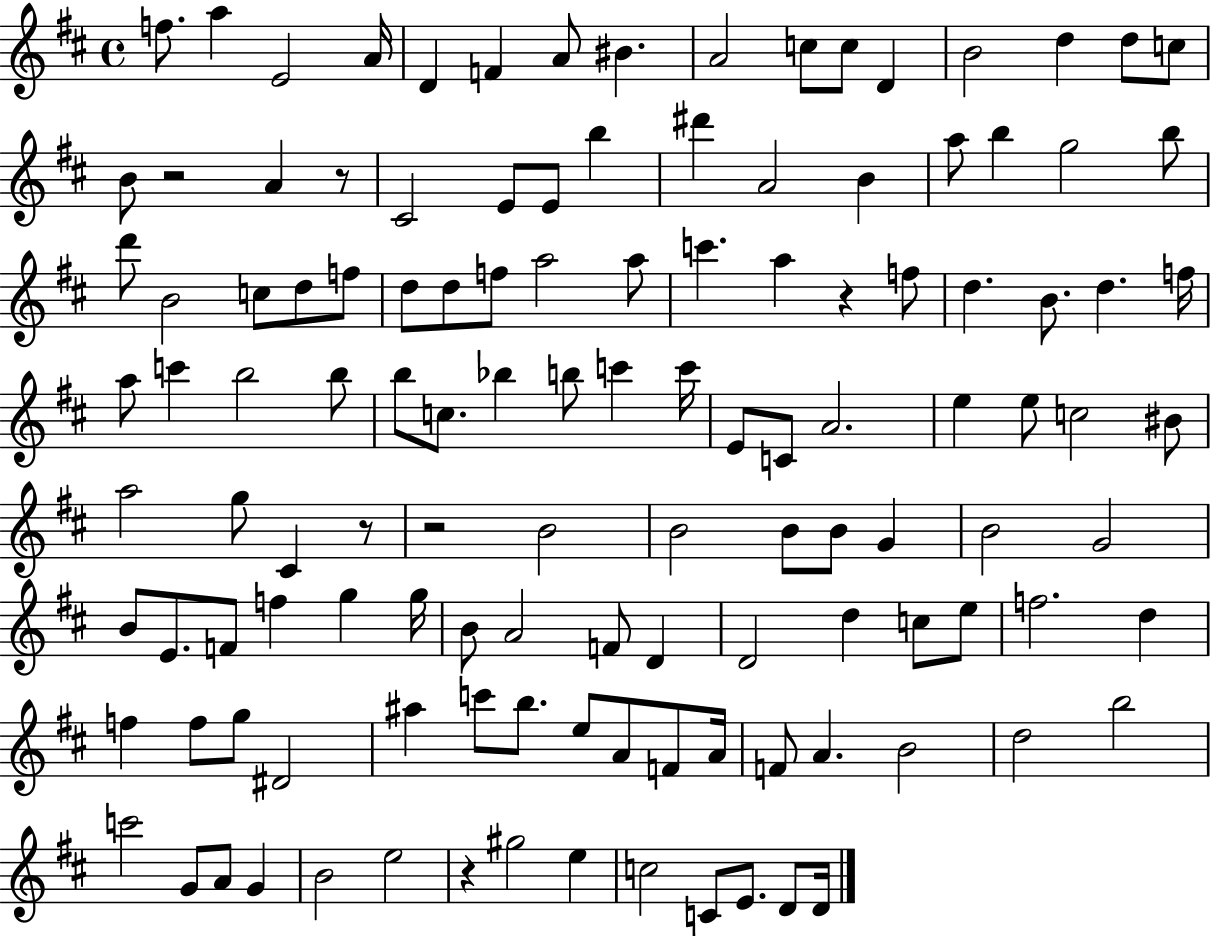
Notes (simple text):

F5/e. A5/q E4/h A4/s D4/q F4/q A4/e B#4/q. A4/h C5/e C5/e D4/q B4/h D5/q D5/e C5/e B4/e R/h A4/q R/e C#4/h E4/e E4/e B5/q D#6/q A4/h B4/q A5/e B5/q G5/h B5/e D6/e B4/h C5/e D5/e F5/e D5/e D5/e F5/e A5/h A5/e C6/q. A5/q R/q F5/e D5/q. B4/e. D5/q. F5/s A5/e C6/q B5/h B5/e B5/e C5/e. Bb5/q B5/e C6/q C6/s E4/e C4/e A4/h. E5/q E5/e C5/h B#4/e A5/h G5/e C#4/q R/e R/h B4/h B4/h B4/e B4/e G4/q B4/h G4/h B4/e E4/e. F4/e F5/q G5/q G5/s B4/e A4/h F4/e D4/q D4/h D5/q C5/e E5/e F5/h. D5/q F5/q F5/e G5/e D#4/h A#5/q C6/e B5/e. E5/e A4/e F4/e A4/s F4/e A4/q. B4/h D5/h B5/h C6/h G4/e A4/e G4/q B4/h E5/h R/q G#5/h E5/q C5/h C4/e E4/e. D4/e D4/s